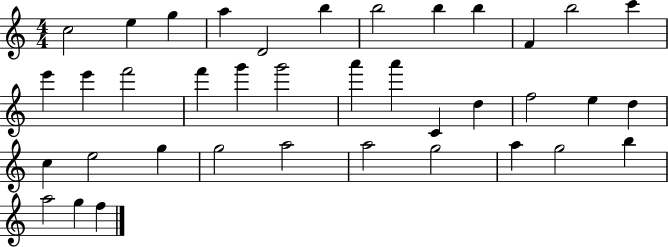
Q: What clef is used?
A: treble